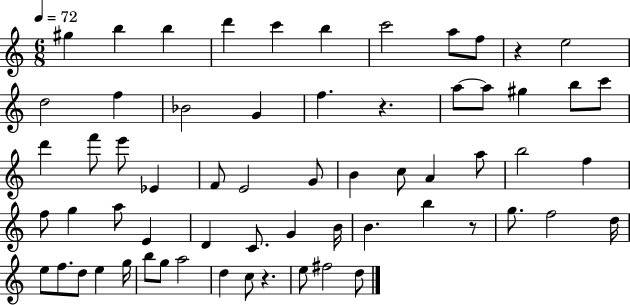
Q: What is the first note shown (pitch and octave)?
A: G#5